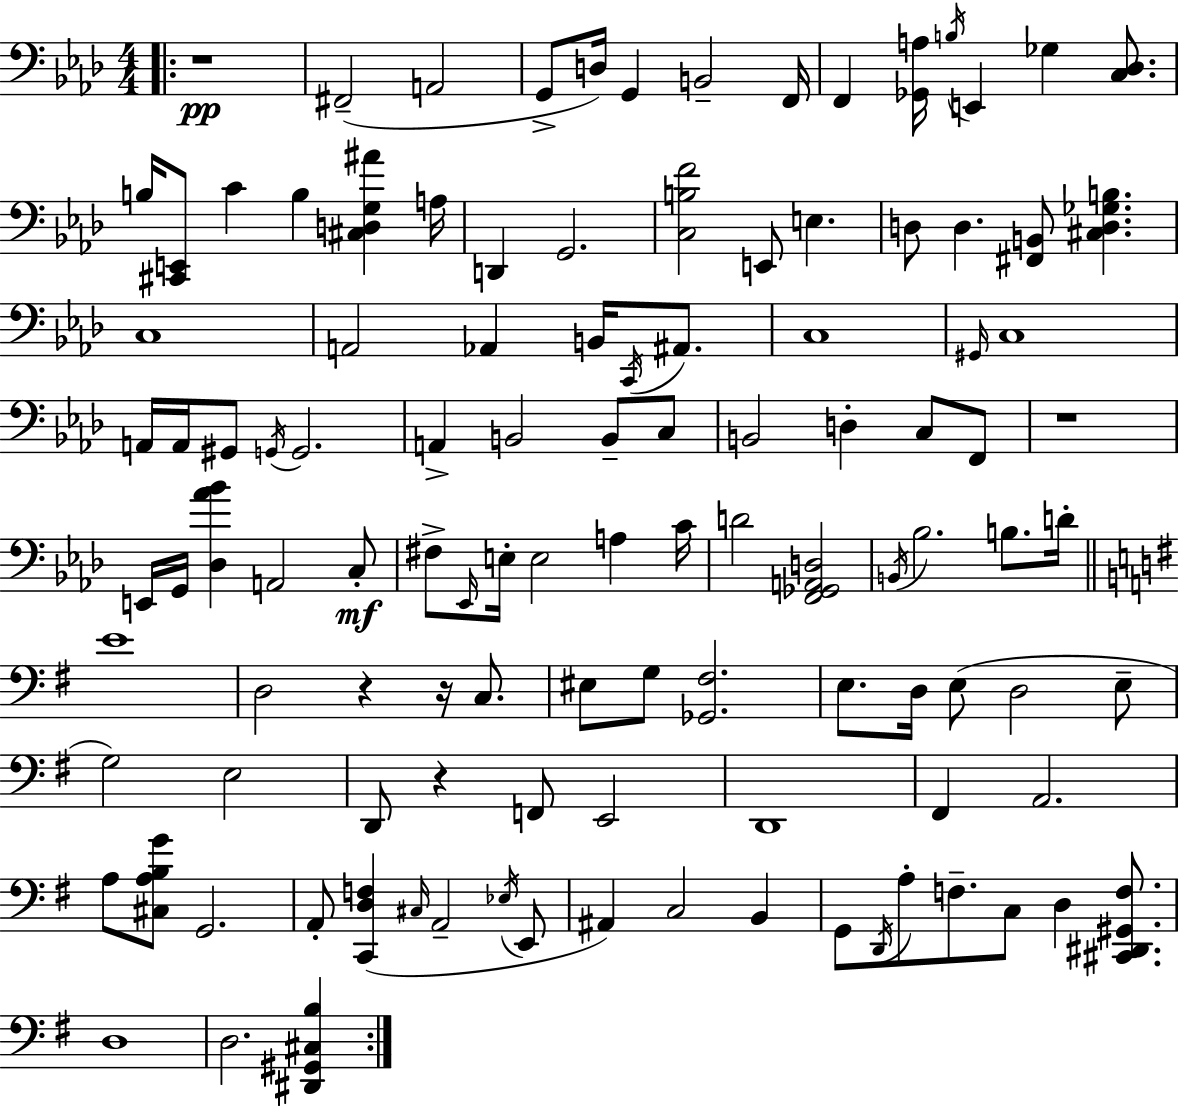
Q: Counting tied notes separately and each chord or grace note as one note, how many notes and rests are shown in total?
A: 113